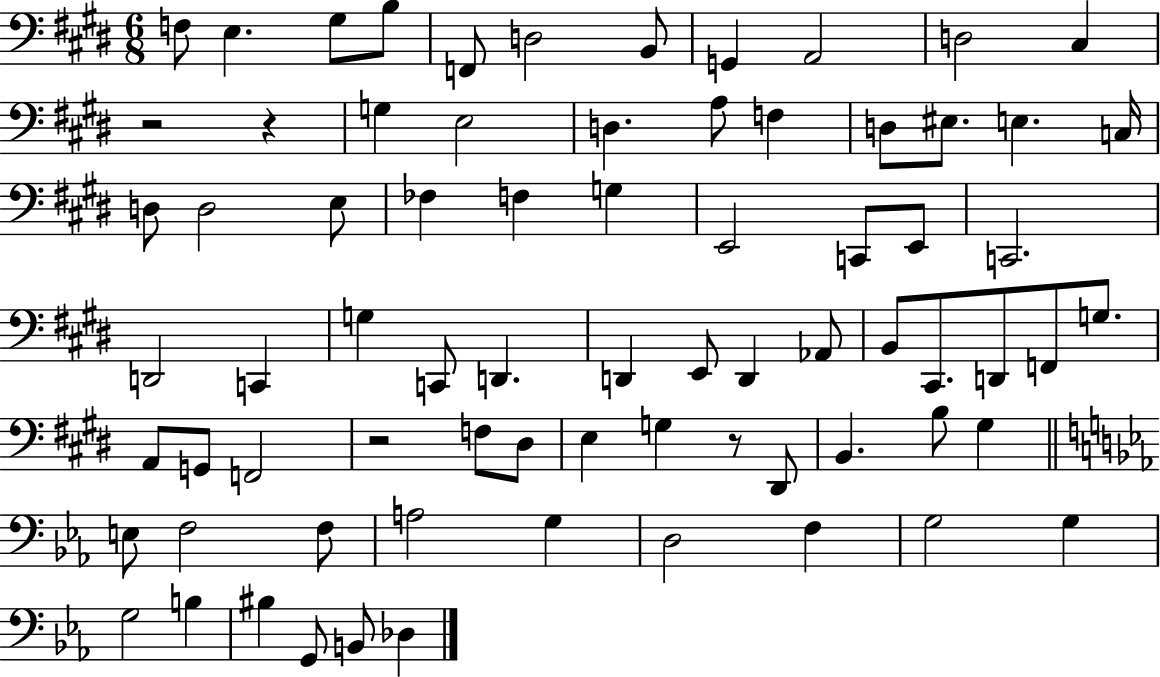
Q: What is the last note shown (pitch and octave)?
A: Db3